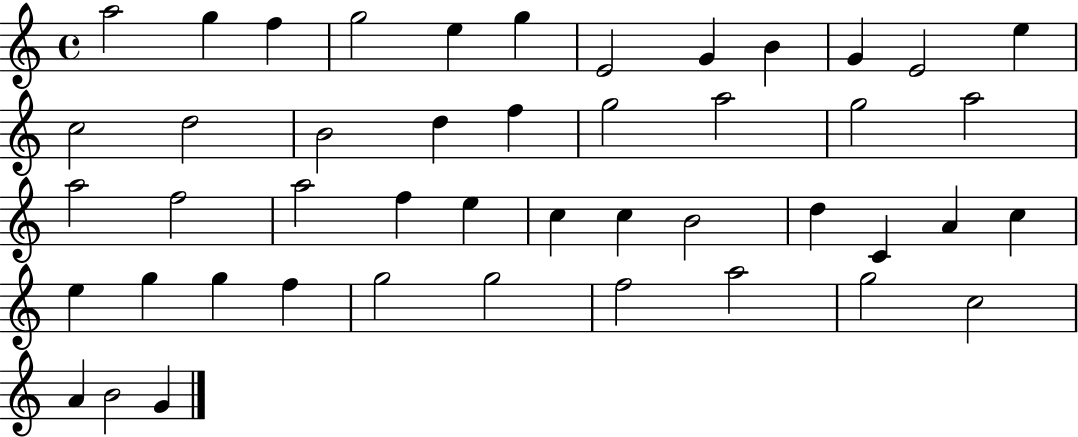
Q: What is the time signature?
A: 4/4